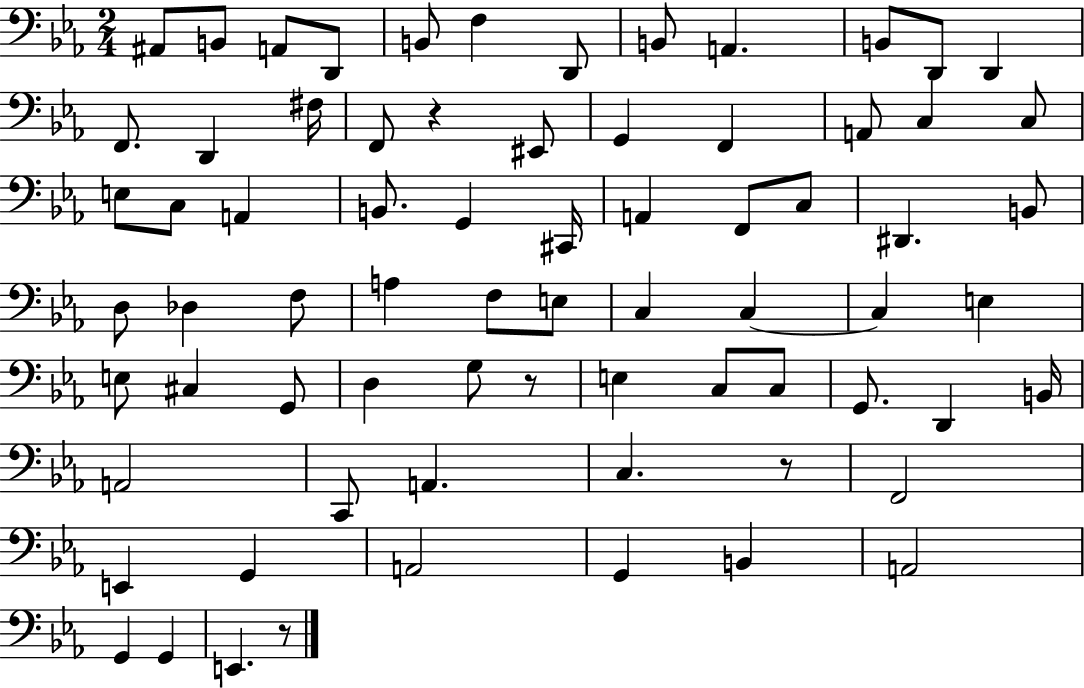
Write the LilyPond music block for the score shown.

{
  \clef bass
  \numericTimeSignature
  \time 2/4
  \key ees \major
  ais,8 b,8 a,8 d,8 | b,8 f4 d,8 | b,8 a,4. | b,8 d,8 d,4 | \break f,8. d,4 fis16 | f,8 r4 eis,8 | g,4 f,4 | a,8 c4 c8 | \break e8 c8 a,4 | b,8. g,4 cis,16 | a,4 f,8 c8 | dis,4. b,8 | \break d8 des4 f8 | a4 f8 e8 | c4 c4~ | c4 e4 | \break e8 cis4 g,8 | d4 g8 r8 | e4 c8 c8 | g,8. d,4 b,16 | \break a,2 | c,8 a,4. | c4. r8 | f,2 | \break e,4 g,4 | a,2 | g,4 b,4 | a,2 | \break g,4 g,4 | e,4. r8 | \bar "|."
}